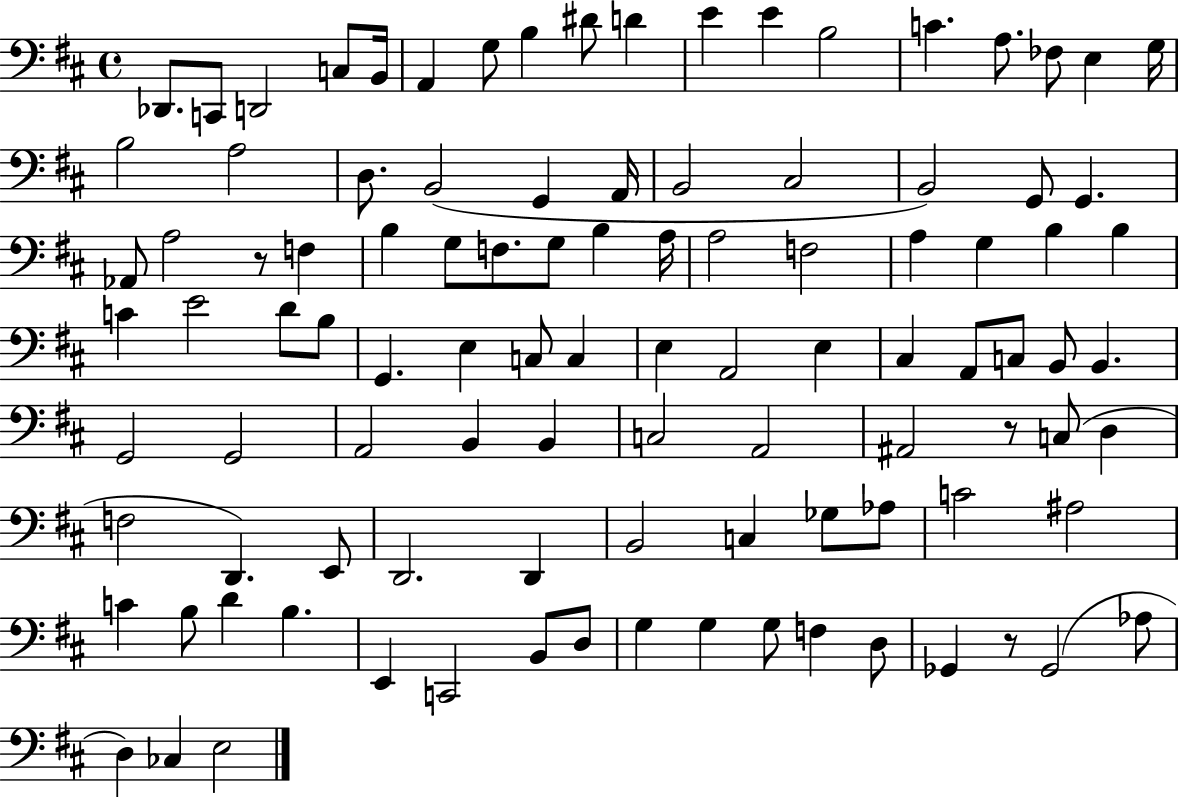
Db2/e. C2/e D2/h C3/e B2/s A2/q G3/e B3/q D#4/e D4/q E4/q E4/q B3/h C4/q. A3/e. Fb3/e E3/q G3/s B3/h A3/h D3/e. B2/h G2/q A2/s B2/h C#3/h B2/h G2/e G2/q. Ab2/e A3/h R/e F3/q B3/q G3/e F3/e. G3/e B3/q A3/s A3/h F3/h A3/q G3/q B3/q B3/q C4/q E4/h D4/e B3/e G2/q. E3/q C3/e C3/q E3/q A2/h E3/q C#3/q A2/e C3/e B2/e B2/q. G2/h G2/h A2/h B2/q B2/q C3/h A2/h A#2/h R/e C3/e D3/q F3/h D2/q. E2/e D2/h. D2/q B2/h C3/q Gb3/e Ab3/e C4/h A#3/h C4/q B3/e D4/q B3/q. E2/q C2/h B2/e D3/e G3/q G3/q G3/e F3/q D3/e Gb2/q R/e Gb2/h Ab3/e D3/q Cb3/q E3/h